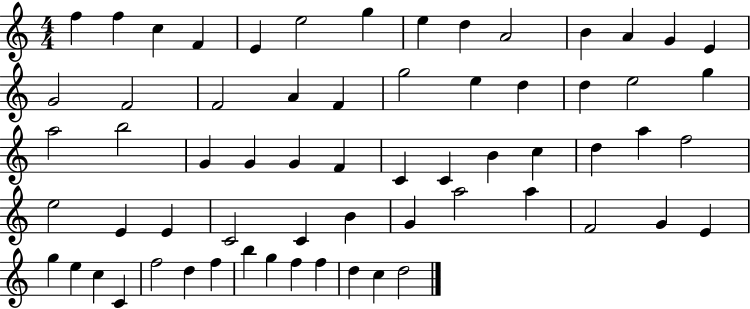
{
  \clef treble
  \numericTimeSignature
  \time 4/4
  \key c \major
  f''4 f''4 c''4 f'4 | e'4 e''2 g''4 | e''4 d''4 a'2 | b'4 a'4 g'4 e'4 | \break g'2 f'2 | f'2 a'4 f'4 | g''2 e''4 d''4 | d''4 e''2 g''4 | \break a''2 b''2 | g'4 g'4 g'4 f'4 | c'4 c'4 b'4 c''4 | d''4 a''4 f''2 | \break e''2 e'4 e'4 | c'2 c'4 b'4 | g'4 a''2 a''4 | f'2 g'4 e'4 | \break g''4 e''4 c''4 c'4 | f''2 d''4 f''4 | b''4 g''4 f''4 f''4 | d''4 c''4 d''2 | \break \bar "|."
}